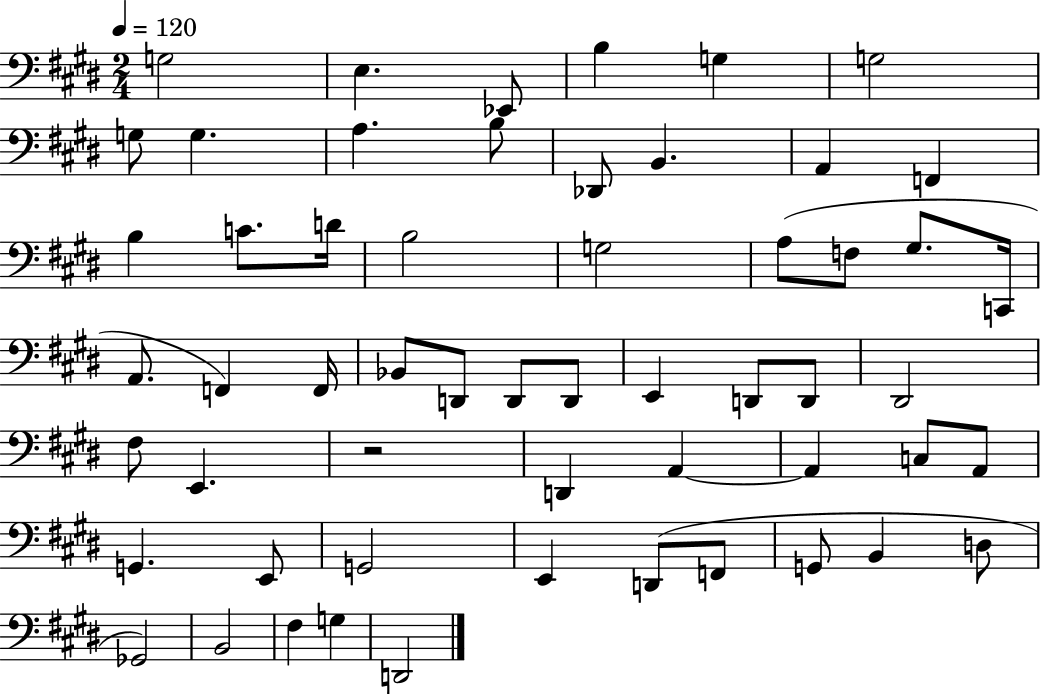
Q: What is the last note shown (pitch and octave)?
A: D2